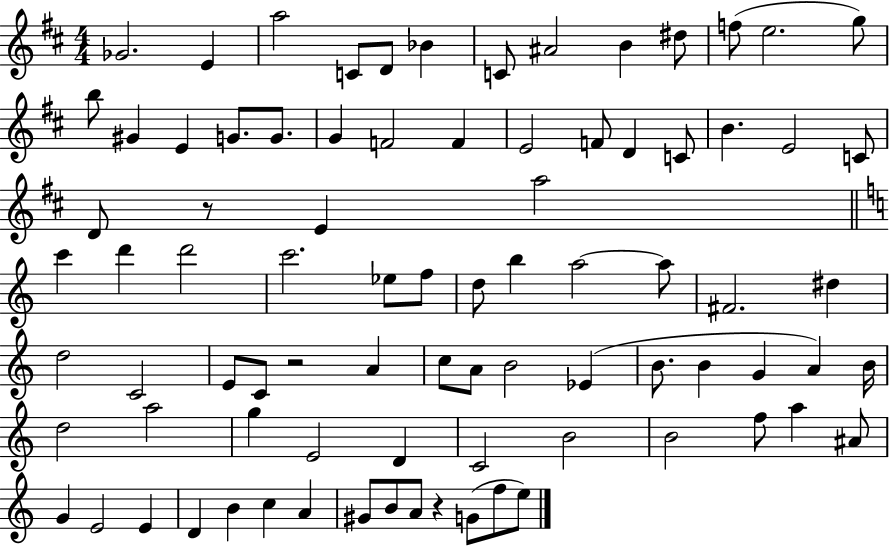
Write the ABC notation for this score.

X:1
T:
M:4/4
L:1/8
K:D
_G6 E2 | a4 =C D _B2 | =C ^A4 B2 ^d | (=f e6 g) |
b ^G2 E2 =G3/2 =G3/2 | G2 =F4 =F2 | E4 =F D2 =C | B3 E4 =C |
D z E2 a4 ||
K:Am
c'2 d'2 d'4 | c'6 _e f | d b2 a4- a | ^F6 ^d2 |
d4 C4 | E C z4 A2 | c A B4 (_E2 | B3/2 B2 G2 A2) B/2 |
d4 a4 | g2 E4 D2 | C4 B4 | B4 f a2 ^A |
G2 E4 E2 | D2 B2 c2 A2 | ^G B A z2 (=G f e) |]